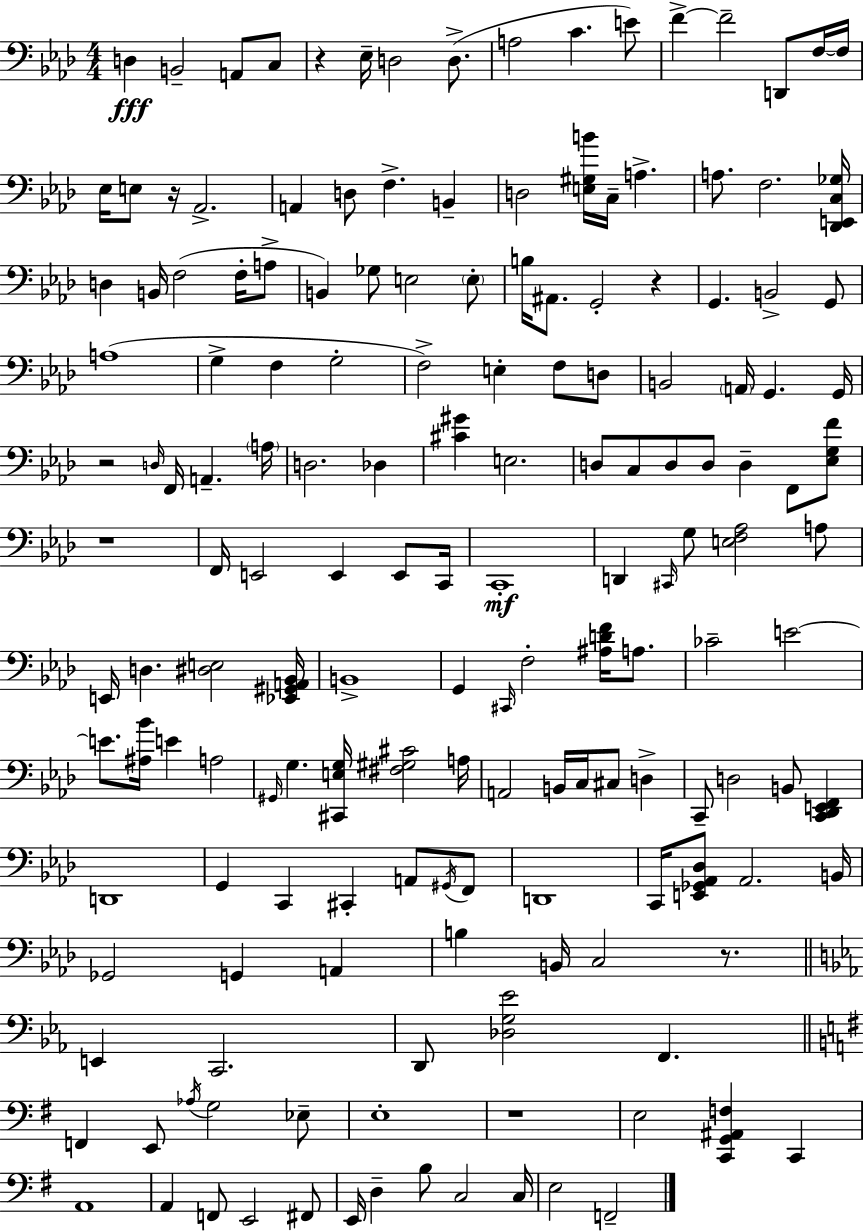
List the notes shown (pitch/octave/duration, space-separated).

D3/q B2/h A2/e C3/e R/q Eb3/s D3/h D3/e. A3/h C4/q. E4/e F4/q F4/h D2/e F3/s F3/s Eb3/s E3/e R/s Ab2/h. A2/q D3/e F3/q. B2/q D3/h [E3,G#3,B4]/s C3/s A3/q. A3/e. F3/h. [Db2,E2,C3,Gb3]/s D3/q B2/s F3/h F3/s A3/e B2/q Gb3/e E3/h E3/e B3/s A#2/e. G2/h R/q G2/q. B2/h G2/e A3/w G3/q F3/q G3/h F3/h E3/q F3/e D3/e B2/h A2/s G2/q. G2/s R/h {D3/s} F2/s A2/q. A3/s D3/h. Db3/q [C#4,G#4]/q E3/h. D3/e C3/e D3/e D3/e D3/q F2/e [Eb3,G3,F4]/e R/w F2/s E2/h E2/q E2/e C2/s C2/w D2/q {C#2/s} G3/e [E3,F3,Ab3]/h A3/e E2/s D3/q. [D#3,E3]/h [Eb2,G#2,A2,Bb2]/s B2/w G2/q {C#2/s} F3/h [A#3,D4,F4]/s A3/e. Cb4/h E4/h E4/e. [A#3,Bb4]/s E4/q A3/h {G#2/s} G3/q. [C#2,E3,G3]/s [F#3,G#3,C#4]/h A3/s A2/h B2/s C3/s C#3/e D3/q C2/e D3/h B2/e [C2,Db2,E2,F2]/q D2/w G2/q C2/q C#2/q A2/e {G#2/s} F2/e D2/w C2/s [E2,Gb2,Ab2,Db3]/e Ab2/h. B2/s Gb2/h G2/q A2/q B3/q B2/s C3/h R/e. E2/q C2/h. D2/e [Db3,G3,Eb4]/h F2/q. F2/q E2/e {Ab3/s} G3/h Eb3/e E3/w R/w E3/h [C2,G2,A#2,F3]/q C2/q A2/w A2/q F2/e E2/h F#2/e E2/s D3/q B3/e C3/h C3/s E3/h F2/h